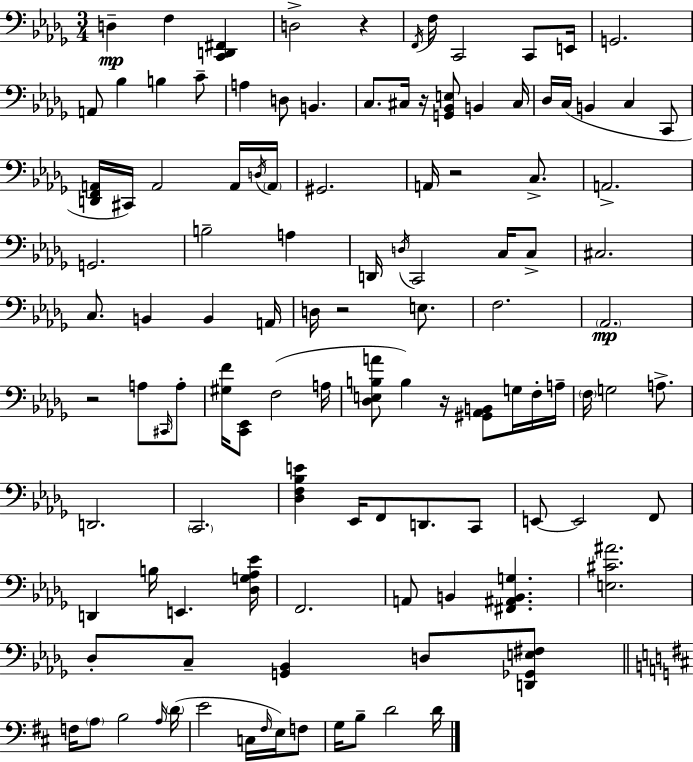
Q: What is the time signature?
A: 3/4